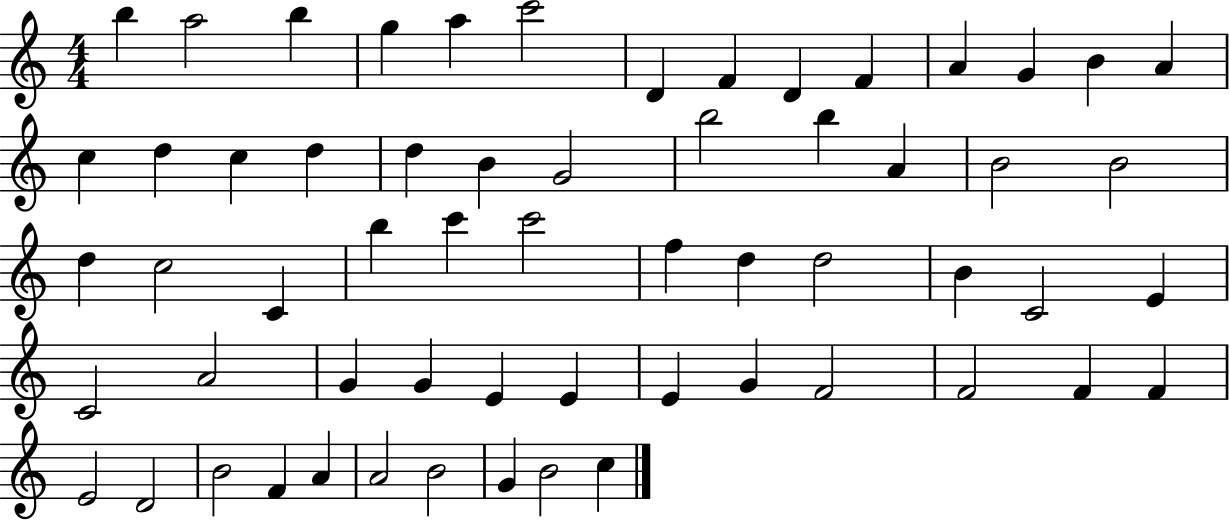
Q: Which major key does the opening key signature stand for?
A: C major